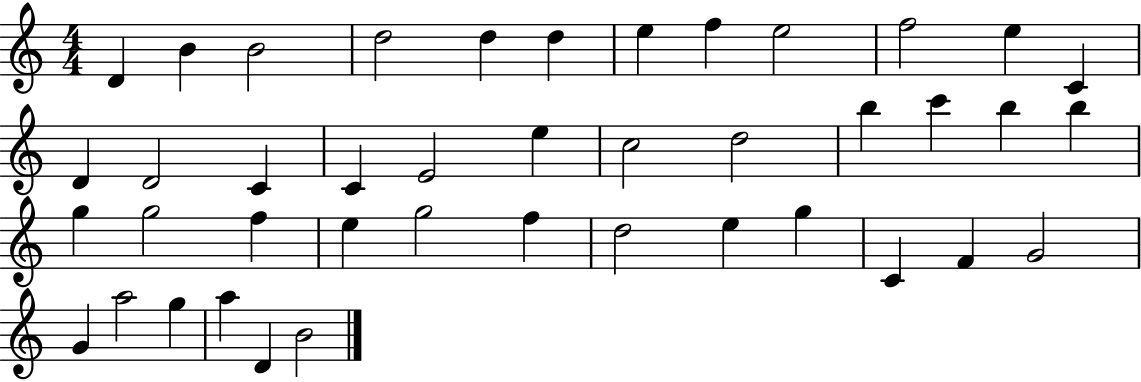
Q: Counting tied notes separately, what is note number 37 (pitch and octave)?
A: G4